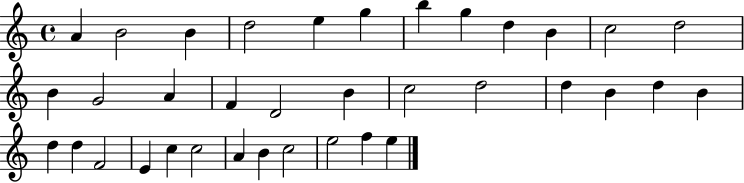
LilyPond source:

{
  \clef treble
  \time 4/4
  \defaultTimeSignature
  \key c \major
  a'4 b'2 b'4 | d''2 e''4 g''4 | b''4 g''4 d''4 b'4 | c''2 d''2 | \break b'4 g'2 a'4 | f'4 d'2 b'4 | c''2 d''2 | d''4 b'4 d''4 b'4 | \break d''4 d''4 f'2 | e'4 c''4 c''2 | a'4 b'4 c''2 | e''2 f''4 e''4 | \break \bar "|."
}